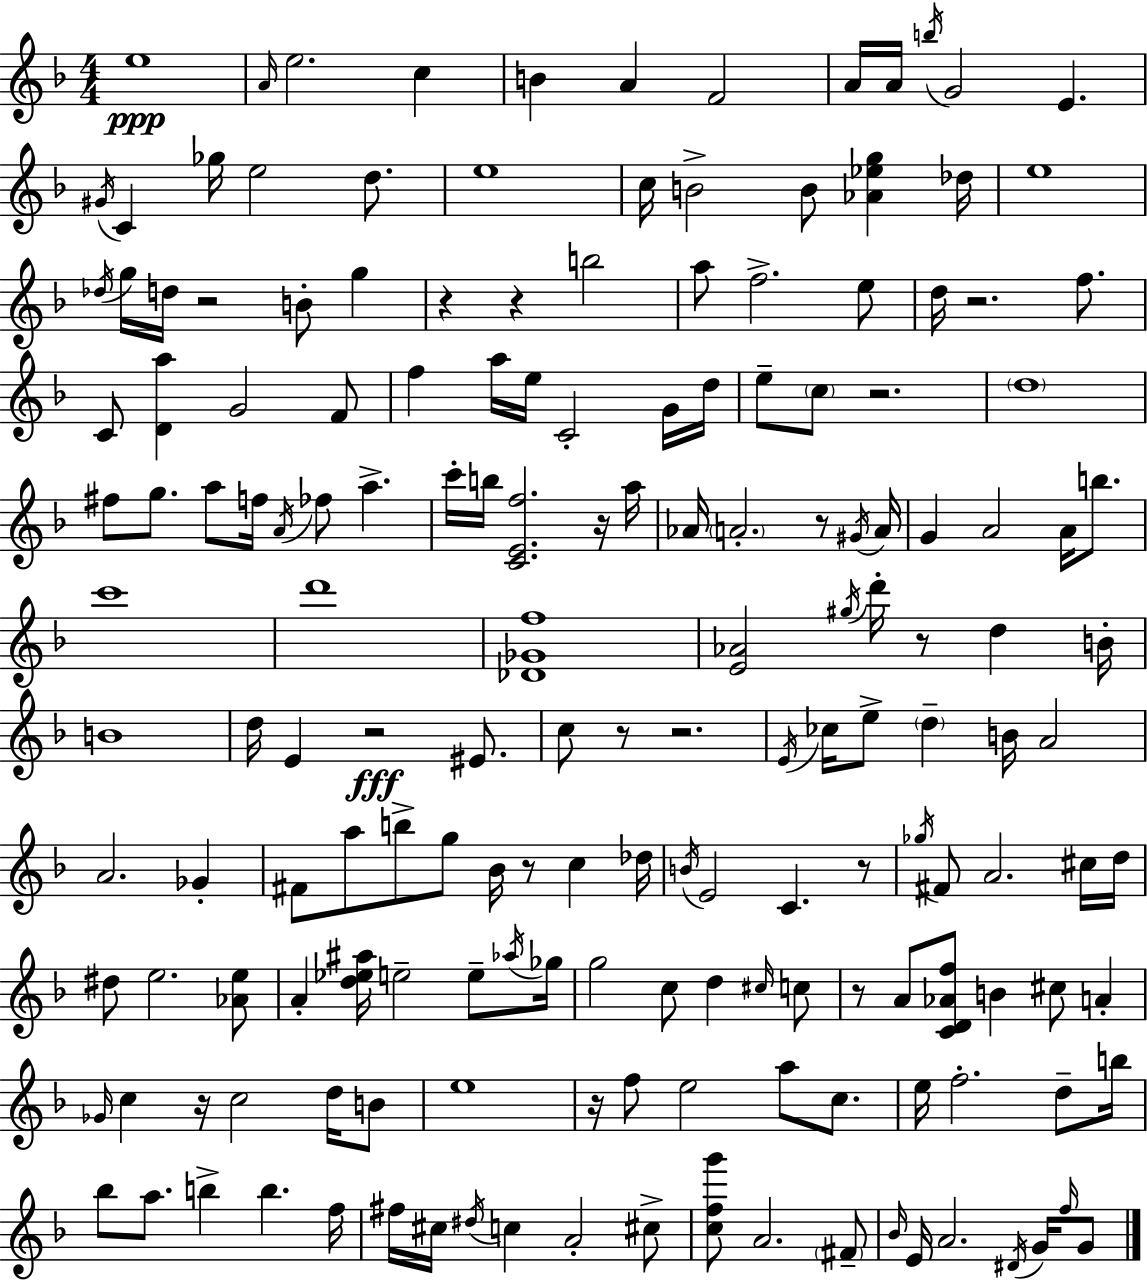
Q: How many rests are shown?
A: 16